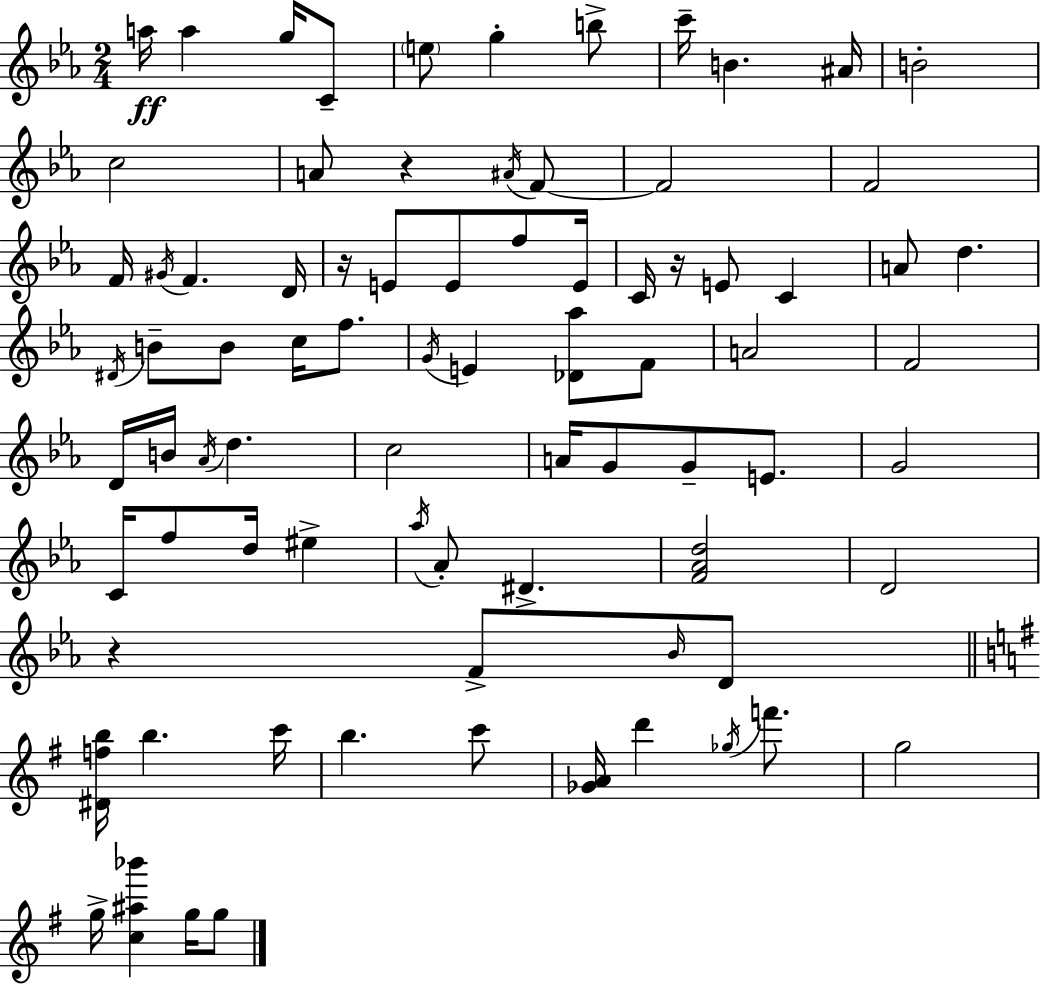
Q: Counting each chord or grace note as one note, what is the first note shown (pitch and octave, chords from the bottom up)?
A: A5